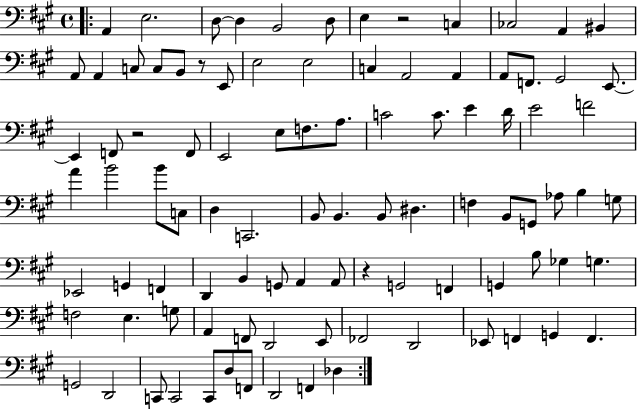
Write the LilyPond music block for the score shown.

{
  \clef bass
  \time 4/4
  \defaultTimeSignature
  \key a \major
  \repeat volta 2 { \bar ".|:" a,4 e2. | d8~ d4 b,2 d8 | e4 r2 c4 | ces2 a,4 bis,4 | \break a,8 a,4 c8 c8 b,8 r8 e,8 | e2 e2 | c4 a,2 a,4 | a,8 f,8. gis,2 e,8.~ | \break e,4 f,8 r2 f,8 | e,2 e8 f8. a8. | c'2 c'8. e'4 d'16 | e'2 f'2 | \break a'4 b'2 b'8 c8 | d4 c,2. | b,8 b,4. b,8 dis4. | f4 b,8 g,8 aes8 b4 g8 | \break ees,2 g,4 f,4 | d,4 b,4 g,8 a,4 a,8 | r4 g,2 f,4 | g,4 b8 ges4 g4. | \break f2 e4. g8 | a,4 f,8 d,2 e,8 | fes,2 d,2 | ees,8 f,4 g,4 f,4. | \break g,2 d,2 | c,8 c,2 c,8 d8 f,8 | d,2 f,4 des4 | }
}